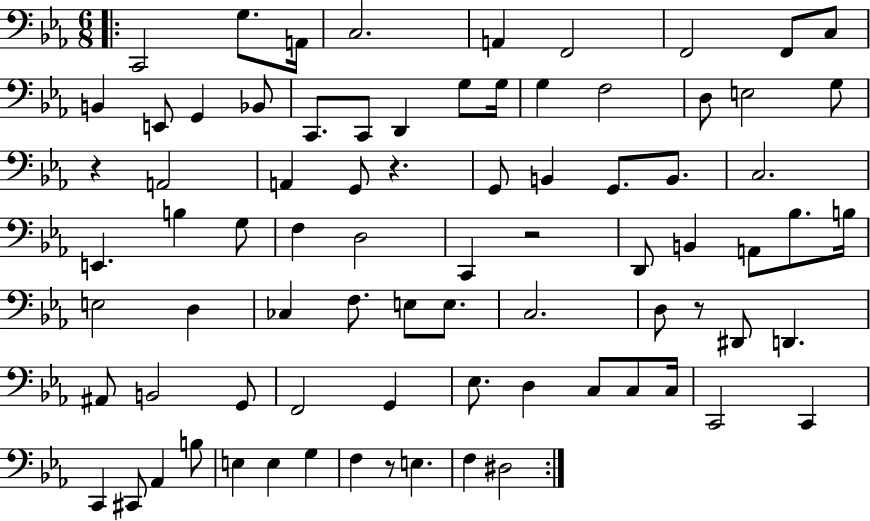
{
  \clef bass
  \numericTimeSignature
  \time 6/8
  \key ees \major
  \repeat volta 2 { \bar ".|:" c,2 g8. a,16 | c2. | a,4 f,2 | f,2 f,8 c8 | \break b,4 e,8 g,4 bes,8 | c,8. c,8 d,4 g8 g16 | g4 f2 | d8 e2 g8 | \break r4 a,2 | a,4 g,8 r4. | g,8 b,4 g,8. b,8. | c2. | \break e,4. b4 g8 | f4 d2 | c,4 r2 | d,8 b,4 a,8 bes8. b16 | \break e2 d4 | ces4 f8. e8 e8. | c2. | d8 r8 dis,8 d,4. | \break ais,8 b,2 g,8 | f,2 g,4 | ees8. d4 c8 c8 c16 | c,2 c,4 | \break c,4 cis,8 aes,4 b8 | e4 e4 g4 | f4 r8 e4. | f4 dis2 | \break }
}